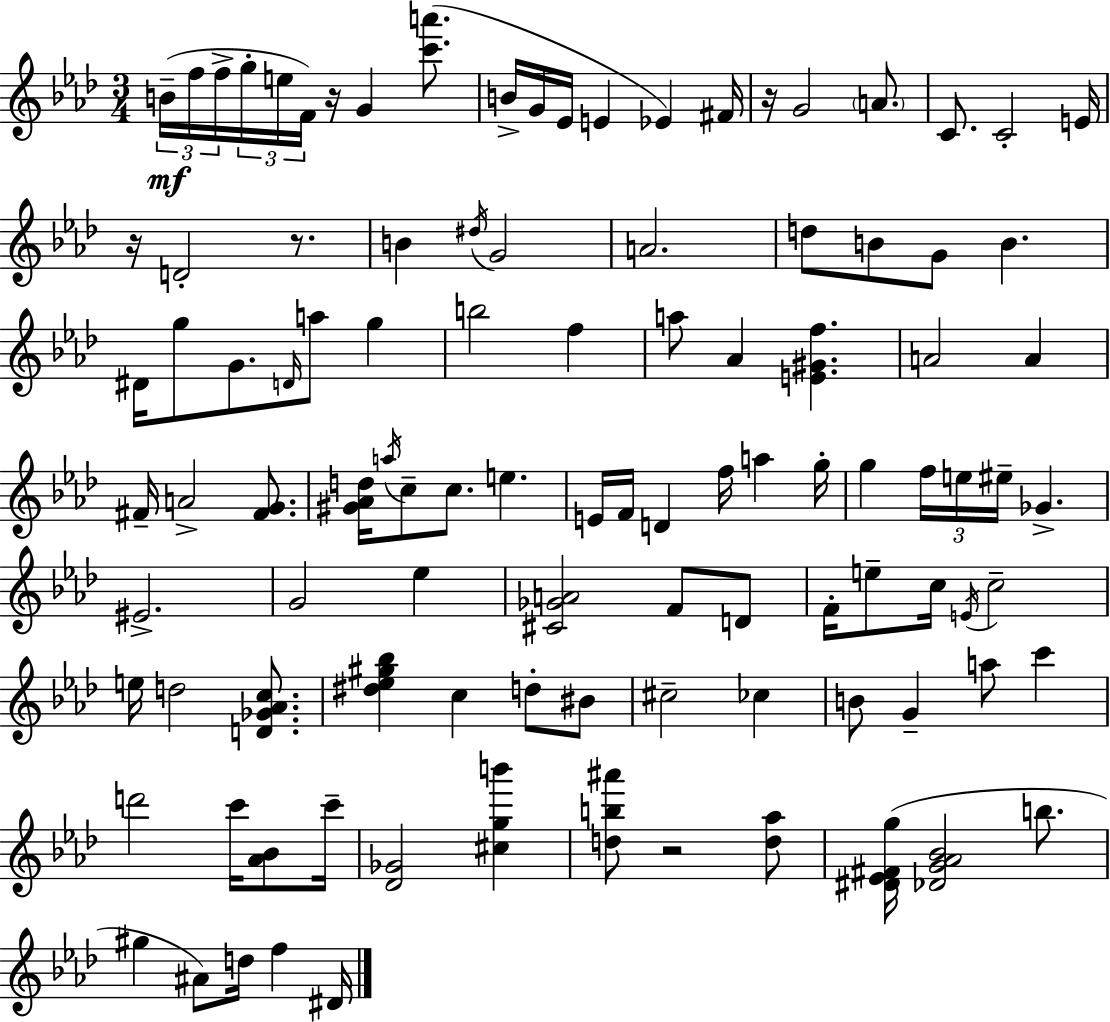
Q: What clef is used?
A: treble